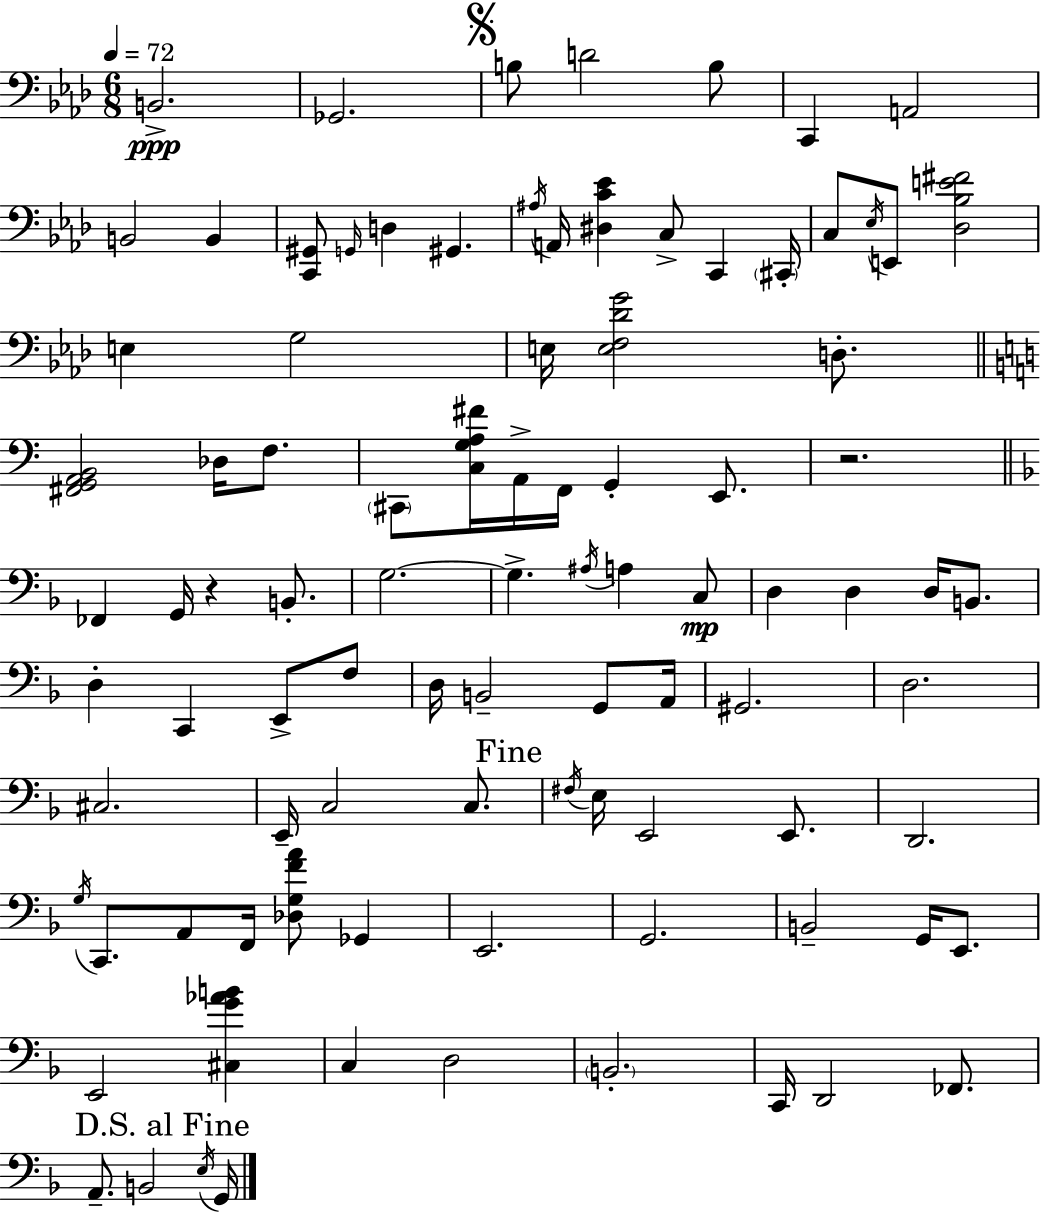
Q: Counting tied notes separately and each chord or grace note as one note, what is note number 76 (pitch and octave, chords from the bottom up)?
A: G2